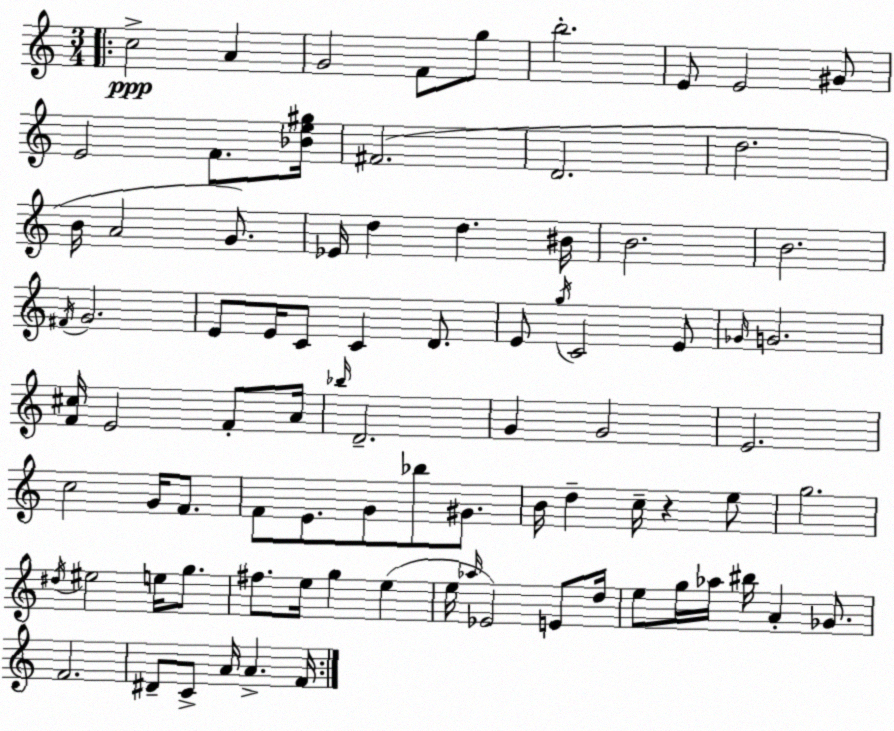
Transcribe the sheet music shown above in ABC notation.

X:1
T:
M:3/4
L:1/8
K:Am
|: !ppp!!accent!c4 A2 | G4 F g | .b6 | E E4 ^G |
E4 F3/2 [_Be^g]/2 | (^F6 | D6 | d6 |
B/2 A4 G3/2) | _E/2 d2 d3 ^B/2 | B6 | B6 |
{/^F/2} G6 | E E/2 C C2 D3/2 | E {/g/2} C4 E | {_G/2} =G6 |
[F^c]/2 E4 .F A/2 | {_b/2} !tenuto!D6 | G2 G4 | E6 |
c4 G/2 F3/2 | F E3/2 G _b ^G3/2 | B/2 !tenuto!d2 !tenuto!c/2 z2 e | g6 |
{/^d/2} ^e4 =e/2 g3/2 | ^f3/2 e/2 g2 (e2 | e/2 {_a/2} _E4) =E d/2 | e g/2 _a/2 ^b/2 .=A2 _G3/2 |
F6 | !tenuto!^D !accent!C A/2 !accent!A3 F/2 :|